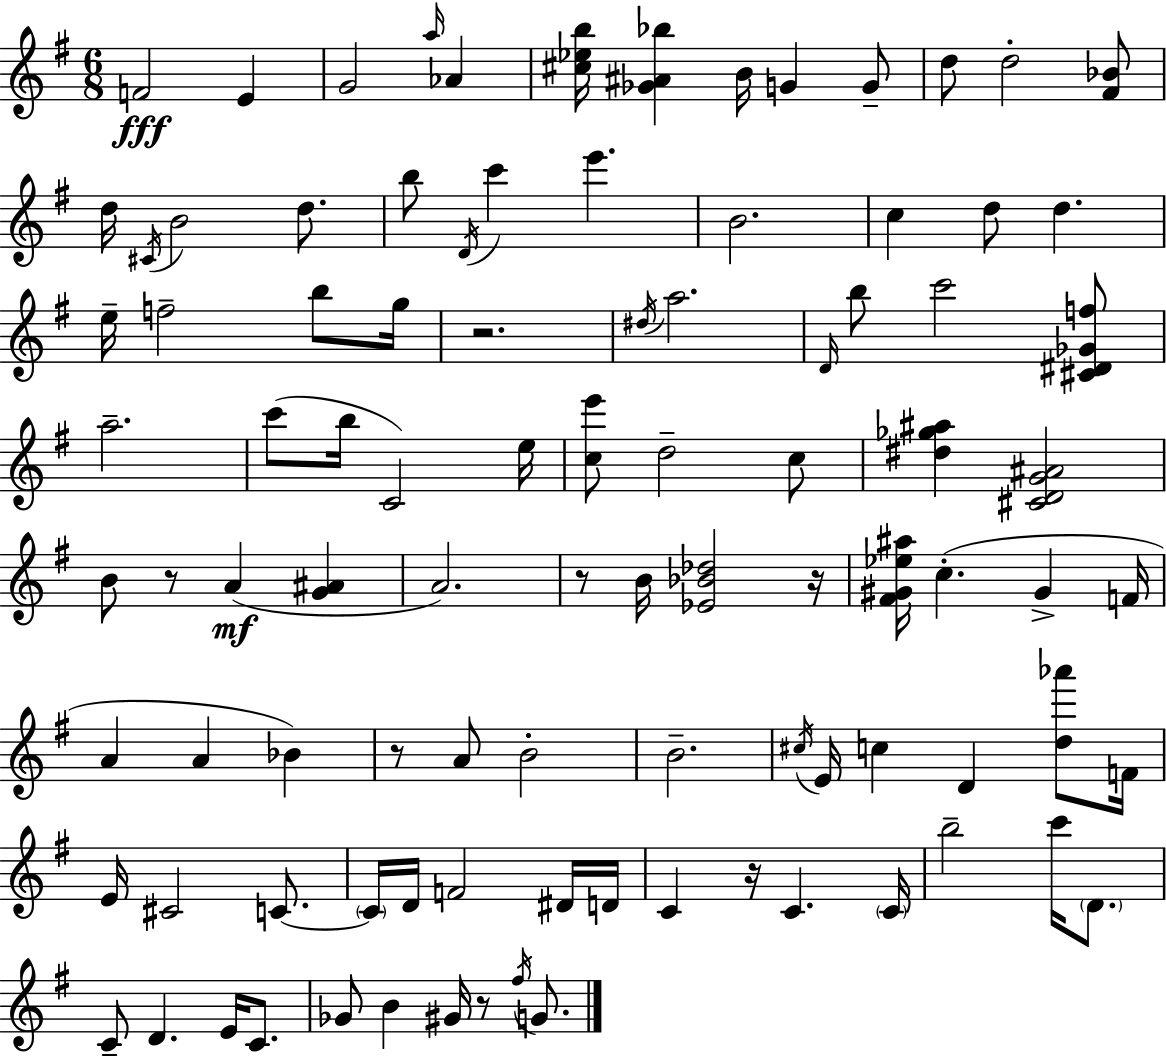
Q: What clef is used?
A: treble